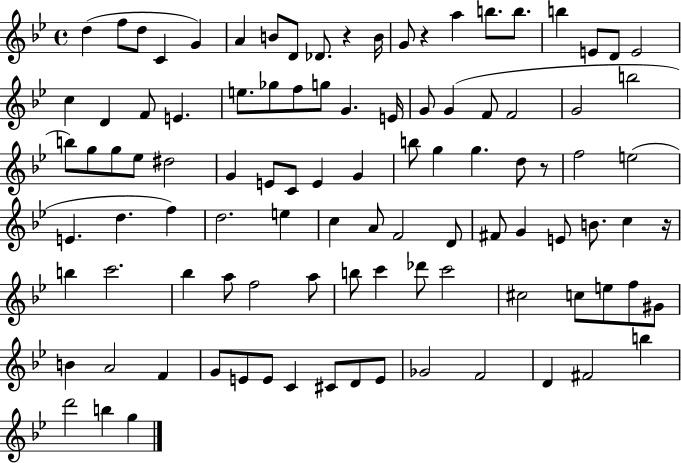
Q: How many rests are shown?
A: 4